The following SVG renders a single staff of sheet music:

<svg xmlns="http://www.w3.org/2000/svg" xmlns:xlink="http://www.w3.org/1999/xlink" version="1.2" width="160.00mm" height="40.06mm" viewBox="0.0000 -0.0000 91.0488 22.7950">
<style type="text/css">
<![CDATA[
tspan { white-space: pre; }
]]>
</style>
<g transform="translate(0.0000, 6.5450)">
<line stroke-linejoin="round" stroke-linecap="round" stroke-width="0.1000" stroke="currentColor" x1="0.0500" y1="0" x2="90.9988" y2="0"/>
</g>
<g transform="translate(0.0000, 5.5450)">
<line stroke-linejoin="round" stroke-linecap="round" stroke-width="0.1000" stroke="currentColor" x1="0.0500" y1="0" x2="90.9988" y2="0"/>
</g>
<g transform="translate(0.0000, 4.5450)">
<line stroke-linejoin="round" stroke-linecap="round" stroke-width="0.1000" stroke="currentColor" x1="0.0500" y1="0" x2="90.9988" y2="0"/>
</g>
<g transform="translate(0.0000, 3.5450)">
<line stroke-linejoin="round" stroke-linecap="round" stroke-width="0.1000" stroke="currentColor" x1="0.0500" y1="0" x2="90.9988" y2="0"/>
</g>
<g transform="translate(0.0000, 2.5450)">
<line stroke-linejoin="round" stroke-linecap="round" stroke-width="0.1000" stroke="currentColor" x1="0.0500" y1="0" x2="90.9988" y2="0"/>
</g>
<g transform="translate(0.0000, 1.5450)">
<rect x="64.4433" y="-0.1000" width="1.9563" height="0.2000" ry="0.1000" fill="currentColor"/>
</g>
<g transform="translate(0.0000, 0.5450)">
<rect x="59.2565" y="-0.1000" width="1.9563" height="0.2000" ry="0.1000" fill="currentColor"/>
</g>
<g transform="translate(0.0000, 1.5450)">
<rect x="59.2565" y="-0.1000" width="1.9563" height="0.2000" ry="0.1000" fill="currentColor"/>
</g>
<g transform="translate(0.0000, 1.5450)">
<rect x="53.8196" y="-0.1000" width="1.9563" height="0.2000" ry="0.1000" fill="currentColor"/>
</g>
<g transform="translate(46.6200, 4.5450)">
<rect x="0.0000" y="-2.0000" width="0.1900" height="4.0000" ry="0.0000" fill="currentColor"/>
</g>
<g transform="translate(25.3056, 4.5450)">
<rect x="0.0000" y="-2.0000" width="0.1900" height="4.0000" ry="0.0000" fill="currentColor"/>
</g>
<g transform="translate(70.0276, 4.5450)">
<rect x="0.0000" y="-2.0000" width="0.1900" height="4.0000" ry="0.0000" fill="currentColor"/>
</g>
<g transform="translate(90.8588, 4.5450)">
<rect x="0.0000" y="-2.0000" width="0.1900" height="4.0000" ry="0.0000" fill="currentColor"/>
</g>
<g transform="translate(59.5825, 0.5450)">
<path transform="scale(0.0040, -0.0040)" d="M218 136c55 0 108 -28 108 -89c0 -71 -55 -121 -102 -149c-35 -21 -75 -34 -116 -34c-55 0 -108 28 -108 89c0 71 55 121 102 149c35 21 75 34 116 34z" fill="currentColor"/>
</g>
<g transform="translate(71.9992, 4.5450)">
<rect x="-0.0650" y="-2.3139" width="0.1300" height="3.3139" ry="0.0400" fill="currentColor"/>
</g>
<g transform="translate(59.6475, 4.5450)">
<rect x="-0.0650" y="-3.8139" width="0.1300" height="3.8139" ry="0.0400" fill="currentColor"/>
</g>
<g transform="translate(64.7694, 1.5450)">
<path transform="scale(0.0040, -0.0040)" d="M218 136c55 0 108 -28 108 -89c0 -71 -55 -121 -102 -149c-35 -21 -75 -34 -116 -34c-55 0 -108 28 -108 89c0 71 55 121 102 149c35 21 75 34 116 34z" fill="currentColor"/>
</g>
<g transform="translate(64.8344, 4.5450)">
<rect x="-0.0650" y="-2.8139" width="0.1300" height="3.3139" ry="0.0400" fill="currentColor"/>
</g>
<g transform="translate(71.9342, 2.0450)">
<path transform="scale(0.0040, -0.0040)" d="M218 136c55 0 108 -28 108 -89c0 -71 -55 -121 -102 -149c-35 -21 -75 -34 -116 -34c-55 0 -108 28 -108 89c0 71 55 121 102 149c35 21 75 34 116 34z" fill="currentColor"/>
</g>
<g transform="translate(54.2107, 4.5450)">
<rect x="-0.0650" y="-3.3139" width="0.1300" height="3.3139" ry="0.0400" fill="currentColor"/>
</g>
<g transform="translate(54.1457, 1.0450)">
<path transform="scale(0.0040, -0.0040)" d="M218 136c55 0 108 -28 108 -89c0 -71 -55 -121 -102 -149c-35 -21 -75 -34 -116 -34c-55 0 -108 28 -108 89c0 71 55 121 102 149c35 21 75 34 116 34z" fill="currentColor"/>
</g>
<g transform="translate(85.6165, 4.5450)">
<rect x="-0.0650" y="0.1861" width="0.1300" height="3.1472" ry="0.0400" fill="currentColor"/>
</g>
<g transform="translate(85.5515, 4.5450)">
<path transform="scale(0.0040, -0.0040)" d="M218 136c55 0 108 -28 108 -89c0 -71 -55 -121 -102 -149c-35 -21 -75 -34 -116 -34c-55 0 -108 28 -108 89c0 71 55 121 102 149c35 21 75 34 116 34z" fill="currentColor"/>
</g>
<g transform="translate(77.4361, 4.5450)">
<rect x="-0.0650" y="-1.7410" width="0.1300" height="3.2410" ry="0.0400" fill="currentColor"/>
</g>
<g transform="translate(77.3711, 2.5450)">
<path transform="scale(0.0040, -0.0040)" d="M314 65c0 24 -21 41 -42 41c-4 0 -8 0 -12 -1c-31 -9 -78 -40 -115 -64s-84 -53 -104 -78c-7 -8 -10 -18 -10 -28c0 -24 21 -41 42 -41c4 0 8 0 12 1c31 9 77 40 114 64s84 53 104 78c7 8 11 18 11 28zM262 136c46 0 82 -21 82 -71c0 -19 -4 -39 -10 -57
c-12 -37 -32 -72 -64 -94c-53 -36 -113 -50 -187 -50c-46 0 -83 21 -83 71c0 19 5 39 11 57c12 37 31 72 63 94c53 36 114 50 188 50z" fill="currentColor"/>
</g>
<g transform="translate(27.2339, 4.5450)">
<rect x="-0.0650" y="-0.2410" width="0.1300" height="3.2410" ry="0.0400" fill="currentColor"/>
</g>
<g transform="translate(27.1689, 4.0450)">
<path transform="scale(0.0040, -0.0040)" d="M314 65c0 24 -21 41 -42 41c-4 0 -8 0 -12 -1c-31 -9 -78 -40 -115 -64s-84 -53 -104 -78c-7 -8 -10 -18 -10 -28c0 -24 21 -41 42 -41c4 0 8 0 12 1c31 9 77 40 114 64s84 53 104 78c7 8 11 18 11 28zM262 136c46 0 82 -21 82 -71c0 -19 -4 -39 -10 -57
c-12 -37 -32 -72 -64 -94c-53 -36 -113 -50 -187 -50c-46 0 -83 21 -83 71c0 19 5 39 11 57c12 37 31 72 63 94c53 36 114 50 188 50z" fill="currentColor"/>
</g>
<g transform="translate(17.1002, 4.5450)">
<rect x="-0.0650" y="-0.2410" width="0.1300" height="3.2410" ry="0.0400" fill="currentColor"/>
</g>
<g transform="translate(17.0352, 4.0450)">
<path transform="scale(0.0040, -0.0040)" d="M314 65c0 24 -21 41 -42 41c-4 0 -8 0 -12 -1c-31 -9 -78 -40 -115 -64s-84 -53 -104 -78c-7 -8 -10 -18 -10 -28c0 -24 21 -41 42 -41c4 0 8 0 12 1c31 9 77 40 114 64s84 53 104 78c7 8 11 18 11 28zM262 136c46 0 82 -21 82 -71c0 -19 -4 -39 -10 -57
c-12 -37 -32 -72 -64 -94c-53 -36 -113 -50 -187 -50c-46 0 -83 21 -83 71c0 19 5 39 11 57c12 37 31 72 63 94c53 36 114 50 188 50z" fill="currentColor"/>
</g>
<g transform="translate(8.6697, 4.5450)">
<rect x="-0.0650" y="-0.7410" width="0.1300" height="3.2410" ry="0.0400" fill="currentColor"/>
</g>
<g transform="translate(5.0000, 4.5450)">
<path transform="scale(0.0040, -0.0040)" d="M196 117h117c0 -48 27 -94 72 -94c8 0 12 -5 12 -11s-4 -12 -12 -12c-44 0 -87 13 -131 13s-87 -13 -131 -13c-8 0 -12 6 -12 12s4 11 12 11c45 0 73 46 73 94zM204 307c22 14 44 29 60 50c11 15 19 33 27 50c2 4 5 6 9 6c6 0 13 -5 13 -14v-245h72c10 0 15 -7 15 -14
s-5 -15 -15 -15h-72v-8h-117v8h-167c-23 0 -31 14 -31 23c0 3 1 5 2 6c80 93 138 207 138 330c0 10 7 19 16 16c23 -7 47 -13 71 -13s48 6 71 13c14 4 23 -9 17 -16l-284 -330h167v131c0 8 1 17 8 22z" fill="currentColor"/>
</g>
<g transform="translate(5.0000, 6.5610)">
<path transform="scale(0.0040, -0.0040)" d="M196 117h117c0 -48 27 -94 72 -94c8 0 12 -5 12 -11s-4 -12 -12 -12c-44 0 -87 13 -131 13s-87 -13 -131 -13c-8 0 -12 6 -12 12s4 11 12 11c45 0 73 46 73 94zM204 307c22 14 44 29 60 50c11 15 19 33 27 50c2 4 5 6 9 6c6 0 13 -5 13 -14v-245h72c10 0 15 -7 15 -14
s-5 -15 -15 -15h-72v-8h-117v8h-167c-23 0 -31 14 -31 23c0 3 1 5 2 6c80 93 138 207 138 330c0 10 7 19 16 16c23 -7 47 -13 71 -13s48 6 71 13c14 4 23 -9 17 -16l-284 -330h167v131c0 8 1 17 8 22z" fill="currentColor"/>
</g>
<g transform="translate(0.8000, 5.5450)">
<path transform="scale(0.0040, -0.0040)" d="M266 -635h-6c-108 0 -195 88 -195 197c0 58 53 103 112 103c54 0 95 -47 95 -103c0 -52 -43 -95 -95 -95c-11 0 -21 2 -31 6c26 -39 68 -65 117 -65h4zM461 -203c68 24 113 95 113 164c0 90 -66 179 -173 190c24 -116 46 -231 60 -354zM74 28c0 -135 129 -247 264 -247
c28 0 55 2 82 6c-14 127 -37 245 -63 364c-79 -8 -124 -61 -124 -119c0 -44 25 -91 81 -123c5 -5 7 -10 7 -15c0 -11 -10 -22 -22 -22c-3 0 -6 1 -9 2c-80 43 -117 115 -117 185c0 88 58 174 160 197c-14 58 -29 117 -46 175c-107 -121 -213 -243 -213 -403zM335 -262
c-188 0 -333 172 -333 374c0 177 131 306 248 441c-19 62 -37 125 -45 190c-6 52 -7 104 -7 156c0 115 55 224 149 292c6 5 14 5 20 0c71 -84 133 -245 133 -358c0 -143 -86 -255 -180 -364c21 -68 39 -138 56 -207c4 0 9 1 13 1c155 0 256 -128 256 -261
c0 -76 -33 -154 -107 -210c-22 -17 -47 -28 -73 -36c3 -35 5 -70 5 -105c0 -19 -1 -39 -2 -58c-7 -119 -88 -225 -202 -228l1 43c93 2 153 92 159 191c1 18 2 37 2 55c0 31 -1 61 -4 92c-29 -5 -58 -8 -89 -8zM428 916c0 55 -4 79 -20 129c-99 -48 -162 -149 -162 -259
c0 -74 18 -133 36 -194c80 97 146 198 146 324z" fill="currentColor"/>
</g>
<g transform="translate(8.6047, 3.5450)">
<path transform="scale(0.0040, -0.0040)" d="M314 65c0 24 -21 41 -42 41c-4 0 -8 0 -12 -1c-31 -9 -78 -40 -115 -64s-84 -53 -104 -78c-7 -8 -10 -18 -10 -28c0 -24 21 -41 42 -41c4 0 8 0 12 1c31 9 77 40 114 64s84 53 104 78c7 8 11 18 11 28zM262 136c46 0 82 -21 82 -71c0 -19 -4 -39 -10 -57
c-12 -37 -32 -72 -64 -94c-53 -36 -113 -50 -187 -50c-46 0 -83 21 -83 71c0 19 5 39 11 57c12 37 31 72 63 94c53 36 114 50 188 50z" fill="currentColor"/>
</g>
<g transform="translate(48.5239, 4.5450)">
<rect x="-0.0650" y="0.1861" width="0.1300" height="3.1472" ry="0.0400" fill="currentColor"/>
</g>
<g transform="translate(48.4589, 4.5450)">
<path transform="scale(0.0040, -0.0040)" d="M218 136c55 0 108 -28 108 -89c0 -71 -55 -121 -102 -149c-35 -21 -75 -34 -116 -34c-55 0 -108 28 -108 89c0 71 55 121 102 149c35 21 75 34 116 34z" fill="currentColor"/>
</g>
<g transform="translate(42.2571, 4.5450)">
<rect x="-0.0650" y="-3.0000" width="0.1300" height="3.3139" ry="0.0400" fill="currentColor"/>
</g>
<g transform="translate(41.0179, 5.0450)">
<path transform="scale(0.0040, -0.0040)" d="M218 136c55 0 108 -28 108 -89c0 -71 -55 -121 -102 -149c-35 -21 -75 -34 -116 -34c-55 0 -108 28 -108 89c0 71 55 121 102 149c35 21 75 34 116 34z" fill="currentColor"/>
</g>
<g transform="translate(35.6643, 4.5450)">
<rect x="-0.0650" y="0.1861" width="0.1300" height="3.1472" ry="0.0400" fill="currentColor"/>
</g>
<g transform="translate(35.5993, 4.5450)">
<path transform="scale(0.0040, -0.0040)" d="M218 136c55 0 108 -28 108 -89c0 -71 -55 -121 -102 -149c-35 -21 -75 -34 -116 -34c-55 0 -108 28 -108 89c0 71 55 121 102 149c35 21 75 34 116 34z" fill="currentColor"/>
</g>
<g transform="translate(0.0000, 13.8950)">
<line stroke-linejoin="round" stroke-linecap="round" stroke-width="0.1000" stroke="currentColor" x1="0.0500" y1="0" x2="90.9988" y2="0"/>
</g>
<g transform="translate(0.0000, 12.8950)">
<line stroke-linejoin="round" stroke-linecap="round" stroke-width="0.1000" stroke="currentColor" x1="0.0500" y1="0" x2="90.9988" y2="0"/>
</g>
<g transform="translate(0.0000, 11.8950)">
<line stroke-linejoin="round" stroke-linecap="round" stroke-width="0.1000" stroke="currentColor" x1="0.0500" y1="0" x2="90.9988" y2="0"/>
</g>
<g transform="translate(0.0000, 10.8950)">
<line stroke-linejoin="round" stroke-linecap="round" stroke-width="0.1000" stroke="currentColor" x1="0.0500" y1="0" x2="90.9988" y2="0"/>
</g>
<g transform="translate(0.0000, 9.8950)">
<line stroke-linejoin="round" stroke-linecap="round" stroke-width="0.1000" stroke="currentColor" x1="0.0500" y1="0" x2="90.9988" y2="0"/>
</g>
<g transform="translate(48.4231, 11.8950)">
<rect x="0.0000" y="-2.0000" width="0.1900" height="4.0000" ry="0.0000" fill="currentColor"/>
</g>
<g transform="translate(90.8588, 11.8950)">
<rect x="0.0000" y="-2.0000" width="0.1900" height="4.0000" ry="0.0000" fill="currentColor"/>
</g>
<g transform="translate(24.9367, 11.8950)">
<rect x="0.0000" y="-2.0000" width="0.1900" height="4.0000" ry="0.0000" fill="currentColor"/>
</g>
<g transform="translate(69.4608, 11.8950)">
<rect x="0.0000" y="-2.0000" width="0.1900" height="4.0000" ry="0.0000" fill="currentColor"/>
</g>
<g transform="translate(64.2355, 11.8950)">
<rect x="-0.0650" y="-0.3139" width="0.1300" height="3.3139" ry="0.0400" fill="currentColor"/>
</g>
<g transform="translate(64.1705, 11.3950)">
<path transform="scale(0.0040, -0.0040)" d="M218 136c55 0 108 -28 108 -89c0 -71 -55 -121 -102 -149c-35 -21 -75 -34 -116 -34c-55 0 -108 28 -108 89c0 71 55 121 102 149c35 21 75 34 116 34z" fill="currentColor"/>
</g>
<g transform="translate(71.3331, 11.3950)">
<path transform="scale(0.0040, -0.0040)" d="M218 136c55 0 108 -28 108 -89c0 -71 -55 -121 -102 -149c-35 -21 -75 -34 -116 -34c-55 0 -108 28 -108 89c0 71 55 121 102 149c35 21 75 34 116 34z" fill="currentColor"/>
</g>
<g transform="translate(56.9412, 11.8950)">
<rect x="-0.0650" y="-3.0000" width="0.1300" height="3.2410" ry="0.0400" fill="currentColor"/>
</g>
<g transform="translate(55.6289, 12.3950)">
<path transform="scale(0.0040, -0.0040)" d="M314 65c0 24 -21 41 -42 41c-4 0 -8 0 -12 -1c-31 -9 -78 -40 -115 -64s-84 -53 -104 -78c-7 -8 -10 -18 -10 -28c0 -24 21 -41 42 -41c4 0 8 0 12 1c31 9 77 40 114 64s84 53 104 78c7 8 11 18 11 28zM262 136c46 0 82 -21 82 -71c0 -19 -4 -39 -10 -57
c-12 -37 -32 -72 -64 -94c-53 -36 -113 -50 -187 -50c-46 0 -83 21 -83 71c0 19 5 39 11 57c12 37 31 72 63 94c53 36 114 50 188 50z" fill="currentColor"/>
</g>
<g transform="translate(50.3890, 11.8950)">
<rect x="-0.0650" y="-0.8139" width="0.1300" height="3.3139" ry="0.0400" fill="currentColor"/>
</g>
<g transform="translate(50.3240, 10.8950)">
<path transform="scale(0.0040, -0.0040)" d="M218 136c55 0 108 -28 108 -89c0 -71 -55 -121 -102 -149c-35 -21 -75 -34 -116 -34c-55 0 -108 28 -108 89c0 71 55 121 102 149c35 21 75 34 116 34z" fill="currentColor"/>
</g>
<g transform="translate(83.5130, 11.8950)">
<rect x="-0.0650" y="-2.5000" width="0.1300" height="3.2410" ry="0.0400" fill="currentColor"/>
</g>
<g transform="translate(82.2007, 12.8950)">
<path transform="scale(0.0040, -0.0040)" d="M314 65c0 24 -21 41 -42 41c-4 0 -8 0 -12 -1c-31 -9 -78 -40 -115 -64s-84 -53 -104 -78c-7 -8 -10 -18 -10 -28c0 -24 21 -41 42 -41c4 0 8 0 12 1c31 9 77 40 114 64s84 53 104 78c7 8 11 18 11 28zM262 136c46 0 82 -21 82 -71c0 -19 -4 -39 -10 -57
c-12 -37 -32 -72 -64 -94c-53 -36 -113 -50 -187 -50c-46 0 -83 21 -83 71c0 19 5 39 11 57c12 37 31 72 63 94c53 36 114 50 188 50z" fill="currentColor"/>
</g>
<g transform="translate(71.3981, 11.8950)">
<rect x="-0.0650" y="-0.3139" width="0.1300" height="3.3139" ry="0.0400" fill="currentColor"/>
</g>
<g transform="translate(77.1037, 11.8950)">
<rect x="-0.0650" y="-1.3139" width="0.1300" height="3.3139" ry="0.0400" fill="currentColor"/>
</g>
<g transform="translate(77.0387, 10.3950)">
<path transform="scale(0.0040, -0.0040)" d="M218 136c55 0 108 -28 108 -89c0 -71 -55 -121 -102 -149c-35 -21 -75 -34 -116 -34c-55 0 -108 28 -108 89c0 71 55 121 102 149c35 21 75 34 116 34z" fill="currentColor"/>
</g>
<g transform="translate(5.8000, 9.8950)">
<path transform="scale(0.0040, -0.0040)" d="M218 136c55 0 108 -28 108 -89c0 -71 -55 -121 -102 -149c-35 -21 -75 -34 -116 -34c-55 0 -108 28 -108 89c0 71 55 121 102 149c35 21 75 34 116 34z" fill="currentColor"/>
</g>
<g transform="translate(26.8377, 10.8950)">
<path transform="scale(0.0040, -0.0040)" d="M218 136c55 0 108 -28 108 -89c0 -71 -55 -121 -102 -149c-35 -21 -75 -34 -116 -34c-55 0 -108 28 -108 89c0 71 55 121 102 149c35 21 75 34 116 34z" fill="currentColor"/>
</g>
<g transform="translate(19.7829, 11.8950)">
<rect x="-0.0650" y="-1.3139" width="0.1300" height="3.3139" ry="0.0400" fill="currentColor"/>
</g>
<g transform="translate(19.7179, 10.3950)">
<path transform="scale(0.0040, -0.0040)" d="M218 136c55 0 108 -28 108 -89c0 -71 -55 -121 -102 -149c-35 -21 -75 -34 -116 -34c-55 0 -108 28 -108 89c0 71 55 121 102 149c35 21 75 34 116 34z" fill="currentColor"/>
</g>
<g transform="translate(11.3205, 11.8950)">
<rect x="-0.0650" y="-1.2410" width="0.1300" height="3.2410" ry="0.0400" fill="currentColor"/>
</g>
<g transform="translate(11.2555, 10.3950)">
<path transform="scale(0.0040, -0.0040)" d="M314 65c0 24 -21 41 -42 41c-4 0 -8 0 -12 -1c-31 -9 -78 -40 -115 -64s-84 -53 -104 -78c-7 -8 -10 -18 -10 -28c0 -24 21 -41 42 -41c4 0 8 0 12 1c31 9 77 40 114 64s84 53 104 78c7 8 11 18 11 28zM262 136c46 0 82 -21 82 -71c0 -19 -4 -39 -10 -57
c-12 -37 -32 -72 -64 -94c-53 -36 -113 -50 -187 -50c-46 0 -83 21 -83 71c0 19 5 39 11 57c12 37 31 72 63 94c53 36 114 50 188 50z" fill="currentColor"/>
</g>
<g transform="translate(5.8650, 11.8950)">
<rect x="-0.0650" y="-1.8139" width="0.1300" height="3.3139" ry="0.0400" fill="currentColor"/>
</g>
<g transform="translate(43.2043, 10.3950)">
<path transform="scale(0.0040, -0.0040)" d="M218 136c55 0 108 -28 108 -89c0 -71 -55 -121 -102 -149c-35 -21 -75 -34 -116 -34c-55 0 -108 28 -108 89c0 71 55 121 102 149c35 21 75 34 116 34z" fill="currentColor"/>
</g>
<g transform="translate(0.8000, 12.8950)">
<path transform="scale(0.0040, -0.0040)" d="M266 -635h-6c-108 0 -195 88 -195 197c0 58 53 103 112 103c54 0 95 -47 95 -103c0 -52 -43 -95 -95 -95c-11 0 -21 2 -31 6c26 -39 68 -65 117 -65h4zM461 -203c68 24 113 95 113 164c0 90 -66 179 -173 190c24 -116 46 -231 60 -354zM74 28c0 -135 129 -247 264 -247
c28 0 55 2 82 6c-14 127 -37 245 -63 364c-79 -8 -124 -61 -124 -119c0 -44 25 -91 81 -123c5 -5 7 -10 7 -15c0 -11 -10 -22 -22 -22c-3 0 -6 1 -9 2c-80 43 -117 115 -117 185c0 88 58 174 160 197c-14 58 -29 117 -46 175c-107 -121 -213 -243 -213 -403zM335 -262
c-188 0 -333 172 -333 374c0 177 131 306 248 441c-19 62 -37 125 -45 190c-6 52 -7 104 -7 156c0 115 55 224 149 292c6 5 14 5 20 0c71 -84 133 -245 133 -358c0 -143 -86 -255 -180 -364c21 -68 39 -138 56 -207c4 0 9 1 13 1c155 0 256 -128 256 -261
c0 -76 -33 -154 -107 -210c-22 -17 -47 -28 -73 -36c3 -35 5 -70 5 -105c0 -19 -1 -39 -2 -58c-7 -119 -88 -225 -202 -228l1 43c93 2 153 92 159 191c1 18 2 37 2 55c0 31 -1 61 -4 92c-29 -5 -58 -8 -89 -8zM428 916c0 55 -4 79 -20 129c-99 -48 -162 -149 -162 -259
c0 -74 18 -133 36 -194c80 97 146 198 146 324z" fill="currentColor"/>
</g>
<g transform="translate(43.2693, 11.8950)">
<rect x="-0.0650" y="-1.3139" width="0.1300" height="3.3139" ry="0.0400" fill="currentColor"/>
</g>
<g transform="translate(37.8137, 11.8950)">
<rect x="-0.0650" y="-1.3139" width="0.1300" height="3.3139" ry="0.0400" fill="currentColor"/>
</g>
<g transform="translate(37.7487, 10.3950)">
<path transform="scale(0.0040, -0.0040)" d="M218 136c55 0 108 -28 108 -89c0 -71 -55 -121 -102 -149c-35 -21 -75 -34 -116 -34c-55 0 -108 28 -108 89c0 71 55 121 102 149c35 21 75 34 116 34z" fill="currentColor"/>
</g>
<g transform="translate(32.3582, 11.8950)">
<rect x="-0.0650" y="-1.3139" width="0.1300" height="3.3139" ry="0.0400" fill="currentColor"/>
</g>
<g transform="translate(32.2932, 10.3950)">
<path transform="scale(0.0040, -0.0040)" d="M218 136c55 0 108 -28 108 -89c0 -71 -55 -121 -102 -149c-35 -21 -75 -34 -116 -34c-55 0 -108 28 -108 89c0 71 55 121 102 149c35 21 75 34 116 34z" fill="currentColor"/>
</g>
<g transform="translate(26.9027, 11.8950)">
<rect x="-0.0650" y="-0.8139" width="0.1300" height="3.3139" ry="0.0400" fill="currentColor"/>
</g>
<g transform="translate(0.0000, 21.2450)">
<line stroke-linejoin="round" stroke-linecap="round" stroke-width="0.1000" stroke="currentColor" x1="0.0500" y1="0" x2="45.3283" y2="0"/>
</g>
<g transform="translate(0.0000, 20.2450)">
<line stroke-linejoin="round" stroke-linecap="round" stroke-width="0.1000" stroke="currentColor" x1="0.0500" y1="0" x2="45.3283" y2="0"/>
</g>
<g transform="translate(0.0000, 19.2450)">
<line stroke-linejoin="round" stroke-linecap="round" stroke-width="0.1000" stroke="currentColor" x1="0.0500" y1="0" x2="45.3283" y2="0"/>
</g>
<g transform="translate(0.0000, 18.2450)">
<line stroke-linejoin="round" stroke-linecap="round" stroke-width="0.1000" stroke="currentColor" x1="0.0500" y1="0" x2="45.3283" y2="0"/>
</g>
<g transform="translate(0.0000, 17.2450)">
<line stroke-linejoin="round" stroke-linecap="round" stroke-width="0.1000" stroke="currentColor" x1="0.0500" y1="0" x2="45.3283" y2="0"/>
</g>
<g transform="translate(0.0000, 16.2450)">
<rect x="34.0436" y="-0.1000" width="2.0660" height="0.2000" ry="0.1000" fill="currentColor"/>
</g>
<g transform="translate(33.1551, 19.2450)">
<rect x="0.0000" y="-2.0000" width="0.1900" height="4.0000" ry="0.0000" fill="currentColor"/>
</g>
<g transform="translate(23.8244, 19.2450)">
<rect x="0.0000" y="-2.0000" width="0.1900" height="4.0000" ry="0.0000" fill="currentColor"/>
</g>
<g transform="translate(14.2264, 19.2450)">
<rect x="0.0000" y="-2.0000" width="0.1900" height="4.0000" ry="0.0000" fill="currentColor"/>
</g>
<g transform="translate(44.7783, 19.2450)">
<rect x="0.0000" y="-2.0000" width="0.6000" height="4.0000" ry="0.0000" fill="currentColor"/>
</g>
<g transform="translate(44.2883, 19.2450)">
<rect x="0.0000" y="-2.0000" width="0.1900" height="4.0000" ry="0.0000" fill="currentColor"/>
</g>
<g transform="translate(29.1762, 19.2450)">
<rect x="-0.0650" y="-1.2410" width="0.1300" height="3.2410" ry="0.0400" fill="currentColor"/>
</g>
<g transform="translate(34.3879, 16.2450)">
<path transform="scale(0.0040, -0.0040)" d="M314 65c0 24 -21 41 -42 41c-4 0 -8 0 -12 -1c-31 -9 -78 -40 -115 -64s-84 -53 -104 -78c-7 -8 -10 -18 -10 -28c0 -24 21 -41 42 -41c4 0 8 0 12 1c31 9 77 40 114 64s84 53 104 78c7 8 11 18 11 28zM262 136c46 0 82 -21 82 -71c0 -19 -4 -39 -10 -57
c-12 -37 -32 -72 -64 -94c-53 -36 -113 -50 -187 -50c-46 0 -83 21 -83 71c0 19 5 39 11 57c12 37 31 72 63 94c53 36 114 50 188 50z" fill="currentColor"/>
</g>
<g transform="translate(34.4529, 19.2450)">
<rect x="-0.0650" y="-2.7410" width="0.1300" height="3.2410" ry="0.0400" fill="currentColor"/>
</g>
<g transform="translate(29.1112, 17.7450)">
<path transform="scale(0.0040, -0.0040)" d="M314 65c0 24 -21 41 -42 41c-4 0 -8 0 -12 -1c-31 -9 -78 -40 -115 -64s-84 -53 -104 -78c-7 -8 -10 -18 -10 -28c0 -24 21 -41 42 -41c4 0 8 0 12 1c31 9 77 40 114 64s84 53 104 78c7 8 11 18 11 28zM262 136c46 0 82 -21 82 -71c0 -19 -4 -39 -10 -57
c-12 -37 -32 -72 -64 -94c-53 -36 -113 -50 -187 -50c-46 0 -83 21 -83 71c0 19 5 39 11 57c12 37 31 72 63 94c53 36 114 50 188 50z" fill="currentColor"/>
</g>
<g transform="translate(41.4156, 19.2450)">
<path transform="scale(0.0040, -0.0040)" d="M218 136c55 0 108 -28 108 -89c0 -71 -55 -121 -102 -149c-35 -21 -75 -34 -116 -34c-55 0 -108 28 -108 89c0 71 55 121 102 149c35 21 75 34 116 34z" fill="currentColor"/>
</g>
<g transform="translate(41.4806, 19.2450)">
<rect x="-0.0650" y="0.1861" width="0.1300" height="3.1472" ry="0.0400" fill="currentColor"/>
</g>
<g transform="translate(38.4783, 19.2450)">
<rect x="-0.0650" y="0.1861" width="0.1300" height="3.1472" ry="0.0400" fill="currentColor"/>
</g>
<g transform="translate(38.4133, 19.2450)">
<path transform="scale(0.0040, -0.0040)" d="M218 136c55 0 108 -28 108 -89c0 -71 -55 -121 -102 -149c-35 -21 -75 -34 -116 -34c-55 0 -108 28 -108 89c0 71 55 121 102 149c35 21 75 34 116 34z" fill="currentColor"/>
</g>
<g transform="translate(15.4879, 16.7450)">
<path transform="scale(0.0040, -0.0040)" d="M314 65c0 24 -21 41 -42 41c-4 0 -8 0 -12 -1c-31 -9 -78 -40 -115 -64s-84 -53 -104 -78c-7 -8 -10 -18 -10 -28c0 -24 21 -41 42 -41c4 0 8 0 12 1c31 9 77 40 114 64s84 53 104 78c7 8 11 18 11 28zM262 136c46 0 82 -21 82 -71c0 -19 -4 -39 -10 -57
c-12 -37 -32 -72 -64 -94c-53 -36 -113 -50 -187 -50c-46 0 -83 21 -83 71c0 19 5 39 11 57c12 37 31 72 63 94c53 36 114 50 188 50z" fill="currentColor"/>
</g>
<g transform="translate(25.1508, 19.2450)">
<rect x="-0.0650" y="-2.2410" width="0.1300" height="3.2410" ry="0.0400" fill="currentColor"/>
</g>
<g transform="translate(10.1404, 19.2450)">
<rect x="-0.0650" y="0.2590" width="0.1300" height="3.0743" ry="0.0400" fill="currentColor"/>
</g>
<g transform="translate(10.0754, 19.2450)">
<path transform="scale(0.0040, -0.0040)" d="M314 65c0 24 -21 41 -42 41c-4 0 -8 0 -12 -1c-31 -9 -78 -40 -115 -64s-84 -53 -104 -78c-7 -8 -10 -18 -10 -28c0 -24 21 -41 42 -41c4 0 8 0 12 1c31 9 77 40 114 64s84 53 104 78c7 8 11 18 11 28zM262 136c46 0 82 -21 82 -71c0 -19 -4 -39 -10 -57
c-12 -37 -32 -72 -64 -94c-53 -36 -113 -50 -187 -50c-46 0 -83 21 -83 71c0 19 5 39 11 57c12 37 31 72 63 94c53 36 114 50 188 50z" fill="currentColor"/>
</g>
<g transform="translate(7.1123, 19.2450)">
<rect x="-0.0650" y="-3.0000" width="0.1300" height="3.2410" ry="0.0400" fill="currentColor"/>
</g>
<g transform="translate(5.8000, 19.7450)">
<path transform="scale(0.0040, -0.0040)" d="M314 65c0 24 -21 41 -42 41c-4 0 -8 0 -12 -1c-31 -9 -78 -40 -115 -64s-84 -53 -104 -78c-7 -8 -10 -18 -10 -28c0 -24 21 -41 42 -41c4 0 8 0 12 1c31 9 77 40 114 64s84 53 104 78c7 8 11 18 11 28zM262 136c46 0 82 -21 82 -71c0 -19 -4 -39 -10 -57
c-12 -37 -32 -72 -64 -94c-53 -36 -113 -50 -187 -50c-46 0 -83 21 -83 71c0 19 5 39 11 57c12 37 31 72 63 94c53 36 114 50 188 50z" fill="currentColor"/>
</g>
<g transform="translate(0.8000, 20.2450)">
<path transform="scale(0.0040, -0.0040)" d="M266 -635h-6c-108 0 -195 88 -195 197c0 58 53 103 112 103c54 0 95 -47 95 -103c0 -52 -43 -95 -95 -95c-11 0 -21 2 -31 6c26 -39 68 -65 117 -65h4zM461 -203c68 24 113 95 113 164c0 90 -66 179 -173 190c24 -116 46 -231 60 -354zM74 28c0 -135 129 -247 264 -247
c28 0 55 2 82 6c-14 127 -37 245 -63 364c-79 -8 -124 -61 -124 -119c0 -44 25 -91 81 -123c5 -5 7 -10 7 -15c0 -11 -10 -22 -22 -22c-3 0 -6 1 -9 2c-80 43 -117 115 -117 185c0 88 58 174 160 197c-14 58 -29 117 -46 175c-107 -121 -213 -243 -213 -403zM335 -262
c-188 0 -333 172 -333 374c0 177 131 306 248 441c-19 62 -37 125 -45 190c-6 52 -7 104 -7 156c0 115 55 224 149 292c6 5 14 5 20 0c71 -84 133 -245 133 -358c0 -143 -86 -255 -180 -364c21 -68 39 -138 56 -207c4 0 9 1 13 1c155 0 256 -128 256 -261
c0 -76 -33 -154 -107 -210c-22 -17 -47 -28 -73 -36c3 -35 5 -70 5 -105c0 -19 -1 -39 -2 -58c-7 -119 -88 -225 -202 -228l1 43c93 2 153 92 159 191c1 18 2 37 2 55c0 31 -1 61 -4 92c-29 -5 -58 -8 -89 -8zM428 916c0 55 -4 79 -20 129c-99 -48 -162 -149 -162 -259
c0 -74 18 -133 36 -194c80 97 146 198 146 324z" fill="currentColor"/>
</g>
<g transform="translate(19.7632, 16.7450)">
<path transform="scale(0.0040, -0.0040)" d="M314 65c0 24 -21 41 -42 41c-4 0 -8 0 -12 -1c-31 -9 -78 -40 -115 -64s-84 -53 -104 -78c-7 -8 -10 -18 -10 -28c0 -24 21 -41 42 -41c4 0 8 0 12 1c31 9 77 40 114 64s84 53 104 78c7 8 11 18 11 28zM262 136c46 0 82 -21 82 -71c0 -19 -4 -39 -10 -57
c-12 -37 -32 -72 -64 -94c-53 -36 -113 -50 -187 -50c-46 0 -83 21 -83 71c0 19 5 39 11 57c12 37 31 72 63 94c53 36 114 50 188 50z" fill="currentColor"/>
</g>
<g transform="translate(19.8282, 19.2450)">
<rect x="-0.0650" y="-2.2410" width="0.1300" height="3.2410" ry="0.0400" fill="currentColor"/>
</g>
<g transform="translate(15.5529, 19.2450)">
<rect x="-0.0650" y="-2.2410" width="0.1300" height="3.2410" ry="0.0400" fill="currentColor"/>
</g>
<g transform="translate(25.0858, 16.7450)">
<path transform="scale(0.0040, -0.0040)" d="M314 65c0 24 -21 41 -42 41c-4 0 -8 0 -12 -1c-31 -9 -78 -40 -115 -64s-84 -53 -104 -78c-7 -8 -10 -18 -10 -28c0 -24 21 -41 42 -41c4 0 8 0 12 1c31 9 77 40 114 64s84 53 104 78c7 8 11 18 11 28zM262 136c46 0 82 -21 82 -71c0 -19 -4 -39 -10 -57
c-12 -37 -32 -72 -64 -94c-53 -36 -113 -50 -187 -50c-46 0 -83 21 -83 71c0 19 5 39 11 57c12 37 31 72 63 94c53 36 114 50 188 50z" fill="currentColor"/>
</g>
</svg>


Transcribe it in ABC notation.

X:1
T:
M:4/4
L:1/8
K:C
d4 c4 | c4 B2 A2 | B2 b2 c'2 a2 | g2 f4 B2 |
f2 e4 e2 | d2 e2 e2 e2 | d2 A4 c2 | c2 e2 G4 |
A4 B4 | g4 g4 | g4 e4 | a4 B2 B2 |]